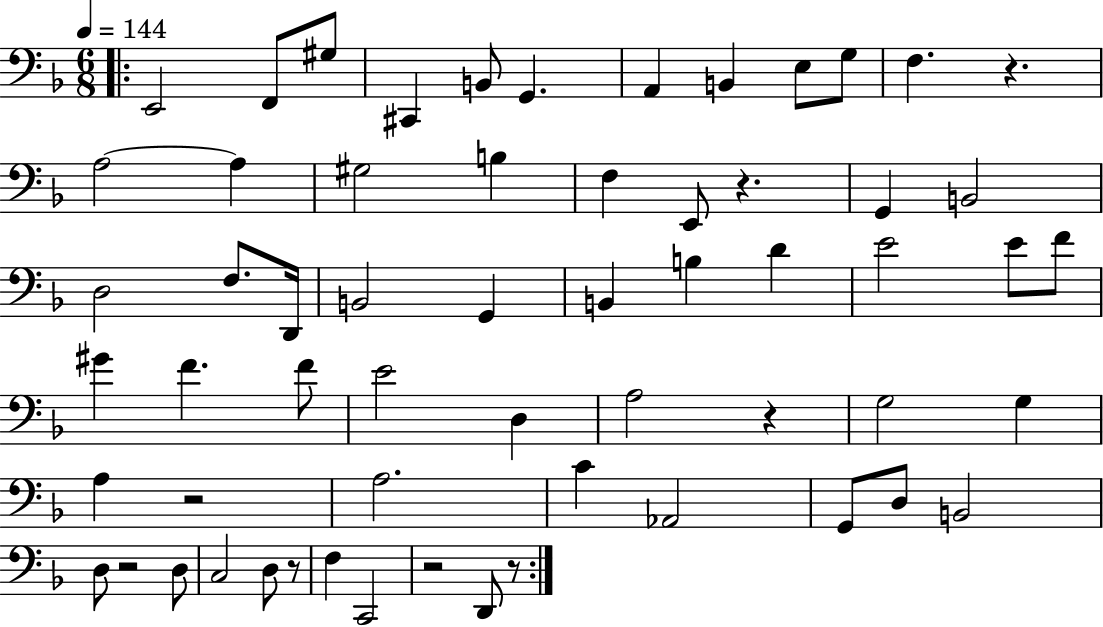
E2/h F2/e G#3/e C#2/q B2/e G2/q. A2/q B2/q E3/e G3/e F3/q. R/q. A3/h A3/q G#3/h B3/q F3/q E2/e R/q. G2/q B2/h D3/h F3/e. D2/s B2/h G2/q B2/q B3/q D4/q E4/h E4/e F4/e G#4/q F4/q. F4/e E4/h D3/q A3/h R/q G3/h G3/q A3/q R/h A3/h. C4/q Ab2/h G2/e D3/e B2/h D3/e R/h D3/e C3/h D3/e R/e F3/q C2/h R/h D2/e R/e